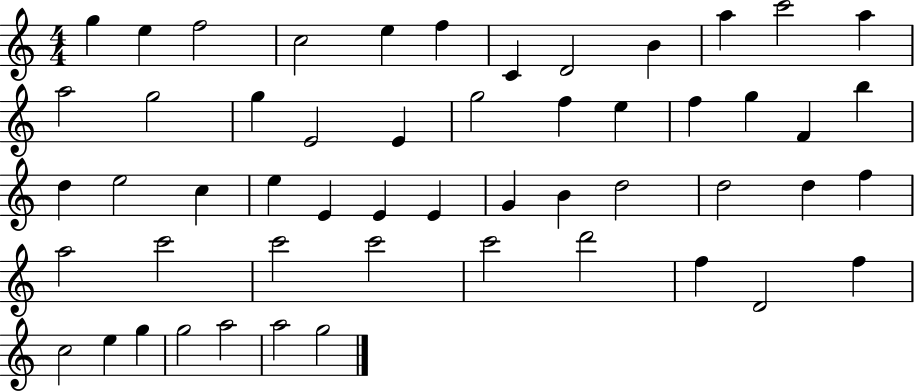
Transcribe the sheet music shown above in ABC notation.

X:1
T:
M:4/4
L:1/8
K:C
g2 e2 f4 | c4 e2 f2 | C2 D4 B2 | a2 c'4 a2 |
a4 g4 | g2 E4 E2 | g4 f2 e2 | f2 g2 F2 b2 |
d2 e4 c2 | e2 E2 E2 E2 | G2 B2 d4 | d4 d2 f2 |
a4 c'4 | c'4 c'4 | c'4 d'4 | f2 D4 f2 |
c4 e2 g2 | g4 a4 | a4 g4 |]